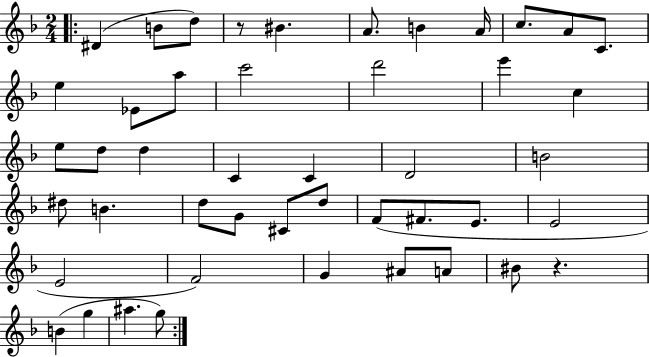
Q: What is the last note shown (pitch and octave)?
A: G5